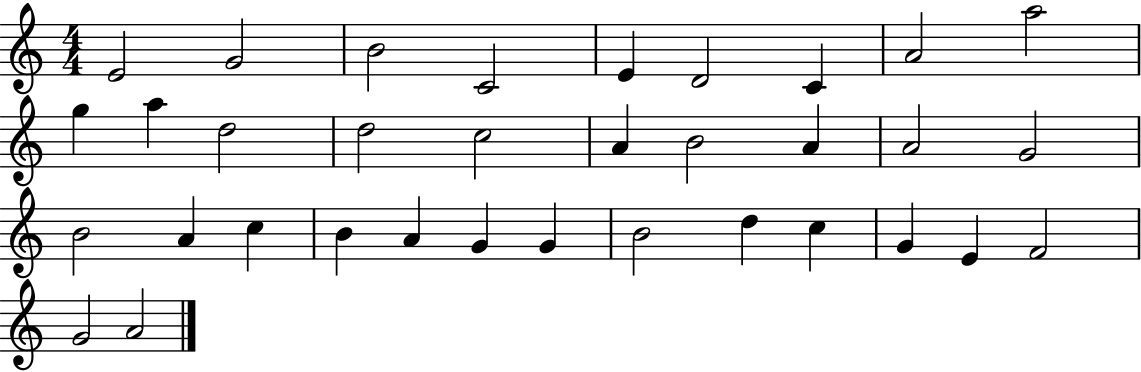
{
  \clef treble
  \numericTimeSignature
  \time 4/4
  \key c \major
  e'2 g'2 | b'2 c'2 | e'4 d'2 c'4 | a'2 a''2 | \break g''4 a''4 d''2 | d''2 c''2 | a'4 b'2 a'4 | a'2 g'2 | \break b'2 a'4 c''4 | b'4 a'4 g'4 g'4 | b'2 d''4 c''4 | g'4 e'4 f'2 | \break g'2 a'2 | \bar "|."
}